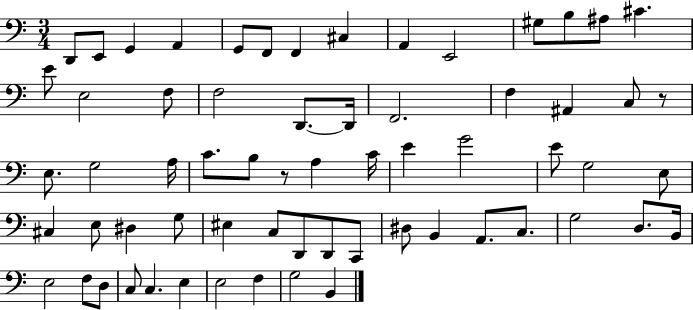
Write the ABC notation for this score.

X:1
T:
M:3/4
L:1/8
K:C clef=bass
D,, E,, G,,2 A,,2 | G,, F,, F,,2 ^C,2 | A,,2 E,,4 | ^G, B, ^A, ^C3 |
E E,4 F, | F,4 D,,3/2- D,,/2 | F,,6 | F,2 ^A,,2 C, z |
E,3/2 G,4 A,/2 | C3/2 B, z A,2 C/2 | E2 G4 | E G,4 E, |
^C,2 E, ^D,2 G, | ^E,2 C, D,, D,, C,, | ^D, B,,2 A,,3/2 C,3/2 | G,4 D,3/2 B,,/2 |
E,4 F, D, | C, C,3 E,2 | E,4 F,2 | G,4 B,,2 |]